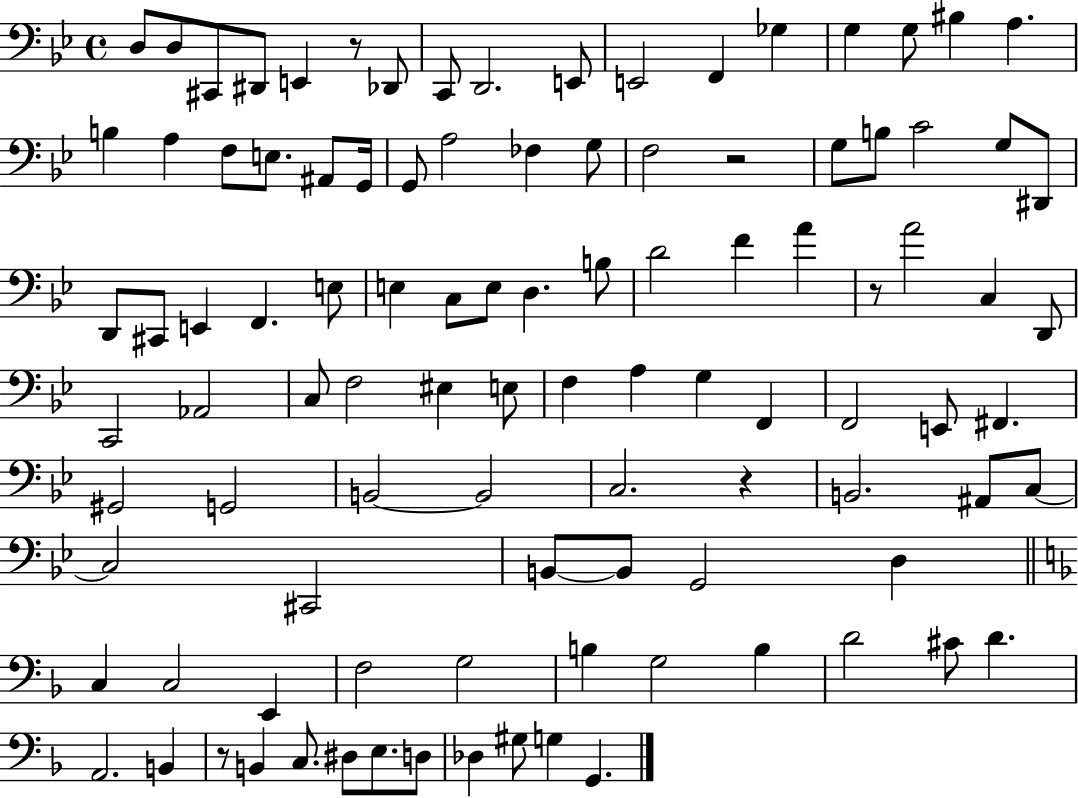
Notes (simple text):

D3/e D3/e C#2/e D#2/e E2/q R/e Db2/e C2/e D2/h. E2/e E2/h F2/q Gb3/q G3/q G3/e B#3/q A3/q. B3/q A3/q F3/e E3/e. A#2/e G2/s G2/e A3/h Fb3/q G3/e F3/h R/h G3/e B3/e C4/h G3/e D#2/e D2/e C#2/e E2/q F2/q. E3/e E3/q C3/e E3/e D3/q. B3/e D4/h F4/q A4/q R/e A4/h C3/q D2/e C2/h Ab2/h C3/e F3/h E#3/q E3/e F3/q A3/q G3/q F2/q F2/h E2/e F#2/q. G#2/h G2/h B2/h B2/h C3/h. R/q B2/h. A#2/e C3/e C3/h C#2/h B2/e B2/e G2/h D3/q C3/q C3/h E2/q F3/h G3/h B3/q G3/h B3/q D4/h C#4/e D4/q. A2/h. B2/q R/e B2/q C3/e. D#3/e E3/e. D3/e Db3/q G#3/e G3/q G2/q.